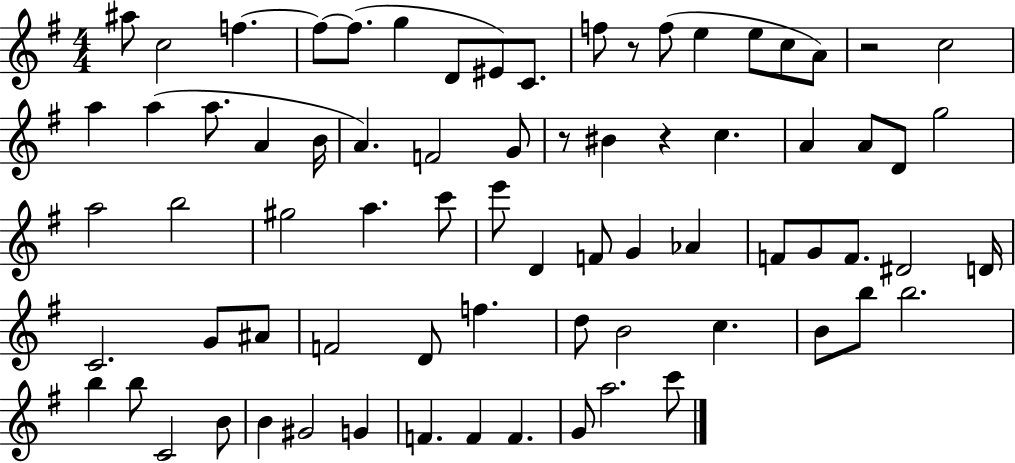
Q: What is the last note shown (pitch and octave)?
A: C6